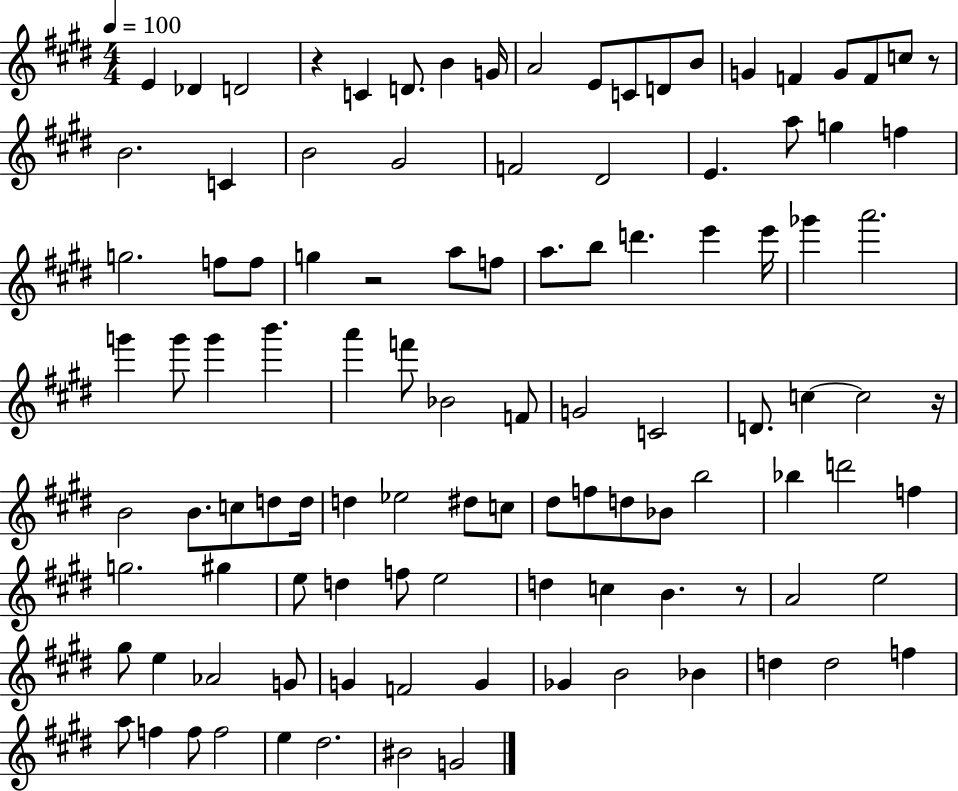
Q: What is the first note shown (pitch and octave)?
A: E4